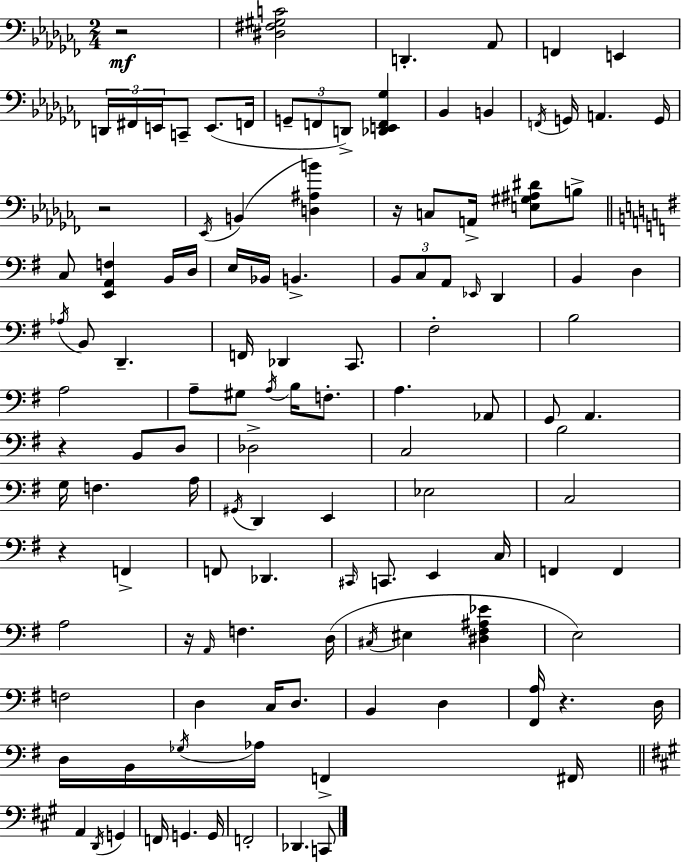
R/h [D#3,F#3,G#3,C4]/h D2/q. Ab2/e F2/q E2/q 3(D2/s F#2/s E2/s) C2/e E2/e. F2/s 3(G2/e F2/e D2/e) [Db2,E2,F2,Gb3]/q Bb2/q B2/q {F2/s} G2/s A2/q. G2/s R/h {Eb2/s} B2/q [D3,A#3,B4]/q R/s C3/e A2/s [E3,G#3,A#3,D#4]/e B3/e C3/e [E2,A2,F3]/q B2/s D3/s E3/s Bb2/s B2/q. 3(B2/e C3/e A2/e) {Eb2/s} D2/q B2/q D3/q {Ab3/s} B2/e D2/q. F2/s Db2/q C2/e. F#3/h B3/h A3/h A3/e G#3/e {A3/s} B3/s F3/e. A3/q. Ab2/e G2/e A2/q. R/q B2/e D3/e Db3/h C3/h B3/h G3/s F3/q. A3/s {G#2/s} D2/q E2/q Eb3/h C3/h R/q F2/q F2/e Db2/q. {C#2/s} C2/e. E2/q C3/s F2/q F2/q A3/h R/s {A2/s} F3/q. D3/s {C#3/s} E#3/q [D#3,F#3,A#3,Eb4]/q E3/h F3/h D3/q C3/s D3/e. B2/q D3/q [F#2,A3]/s R/q. D3/s D3/s B2/s {Gb3/s} Ab3/s F2/q F#2/s A2/q {D2/s} G2/q F2/s G2/q. G2/s F2/h Db2/q. C2/e